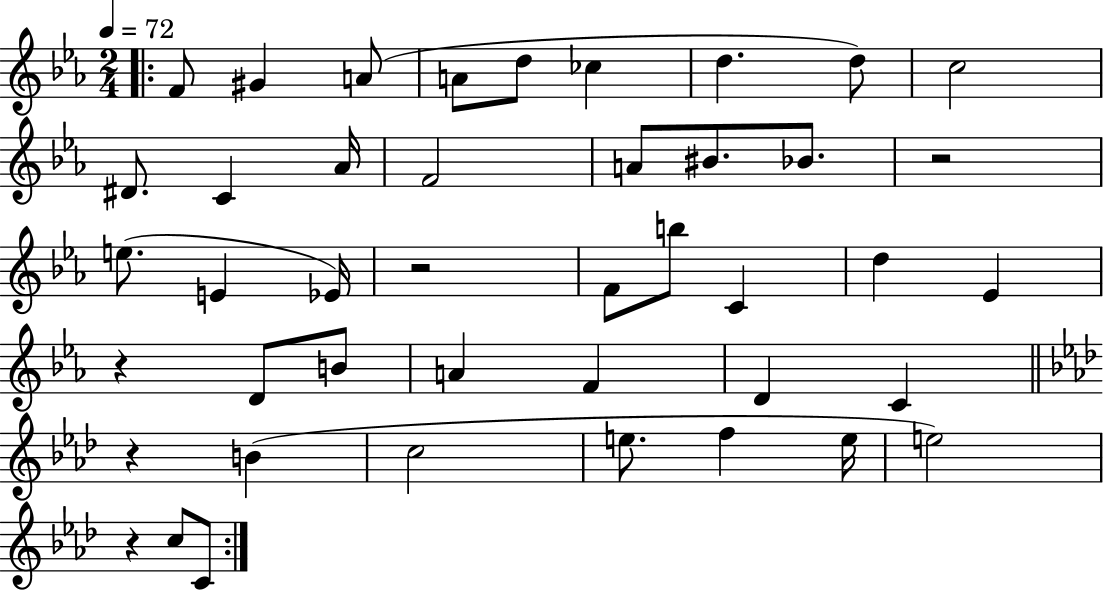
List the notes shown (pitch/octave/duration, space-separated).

F4/e G#4/q A4/e A4/e D5/e Cb5/q D5/q. D5/e C5/h D#4/e. C4/q Ab4/s F4/h A4/e B#4/e. Bb4/e. R/h E5/e. E4/q Eb4/s R/h F4/e B5/e C4/q D5/q Eb4/q R/q D4/e B4/e A4/q F4/q D4/q C4/q R/q B4/q C5/h E5/e. F5/q E5/s E5/h R/q C5/e C4/e